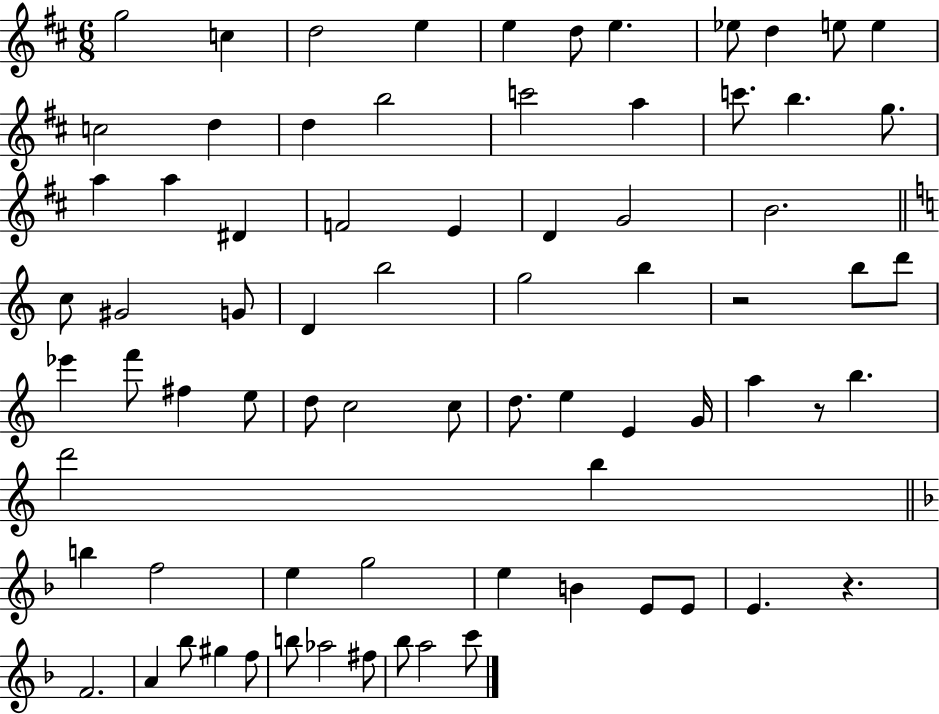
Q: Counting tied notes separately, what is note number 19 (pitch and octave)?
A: B5